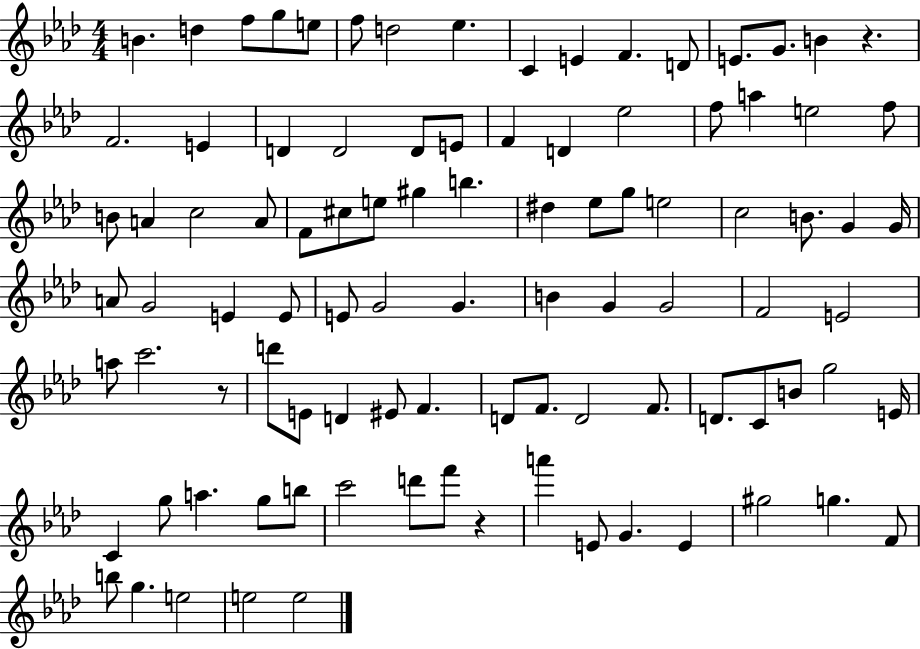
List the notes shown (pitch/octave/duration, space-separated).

B4/q. D5/q F5/e G5/e E5/e F5/e D5/h Eb5/q. C4/q E4/q F4/q. D4/e E4/e. G4/e. B4/q R/q. F4/h. E4/q D4/q D4/h D4/e E4/e F4/q D4/q Eb5/h F5/e A5/q E5/h F5/e B4/e A4/q C5/h A4/e F4/e C#5/e E5/e G#5/q B5/q. D#5/q Eb5/e G5/e E5/h C5/h B4/e. G4/q G4/s A4/e G4/h E4/q E4/e E4/e G4/h G4/q. B4/q G4/q G4/h F4/h E4/h A5/e C6/h. R/e D6/e E4/e D4/q E#4/e F4/q. D4/e F4/e. D4/h F4/e. D4/e. C4/e B4/e G5/h E4/s C4/q G5/e A5/q. G5/e B5/e C6/h D6/e F6/e R/q A6/q E4/e G4/q. E4/q G#5/h G5/q. F4/e B5/e G5/q. E5/h E5/h E5/h